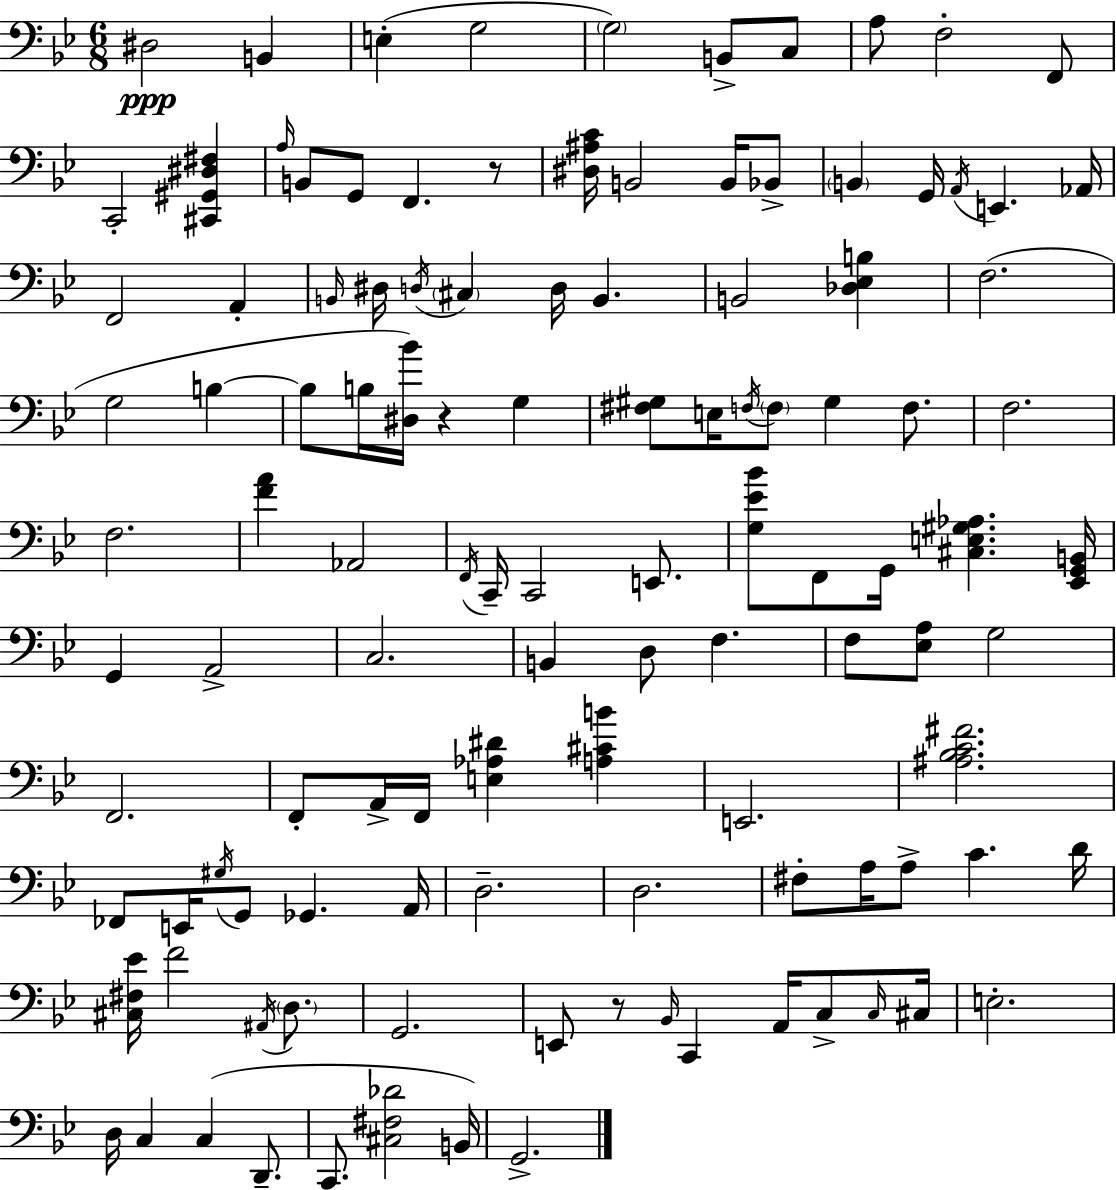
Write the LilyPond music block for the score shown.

{
  \clef bass
  \numericTimeSignature
  \time 6/8
  \key g \minor
  dis2\ppp b,4 | e4-.( g2 | \parenthesize g2) b,8-> c8 | a8 f2-. f,8 | \break c,2-. <cis, gis, dis fis>4 | \grace { a16 } b,8 g,8 f,4. r8 | <dis ais c'>16 b,2 b,16 bes,8-> | \parenthesize b,4 g,16 \acciaccatura { a,16 } e,4. aes,16 | \break f,2 a,4-. | \grace { b,16 } dis16 \acciaccatura { d16 } \parenthesize cis4 d16 b,4. | b,2 <des ees b>4 | f2.( | \break g2 b4~ | b8 b16 <dis bes'>16) r4 g4 | <fis gis>8 e16 \acciaccatura { f16 } \parenthesize f8 gis4 f8. | f2. | \break f2. | <f' a'>4 aes,2 | \acciaccatura { f,16 } c,16-- c,2 e,8. | <g ees' bes'>8 f,8 g,16 <cis e gis aes>4. <ees, g, b,>16 | \break g,4 a,2-> | c2. | b,4 d8 f4. | f8 <ees a>8 g2 | \break f,2. | f,8-. a,16-> f,16 <e aes dis'>4 <a cis' b'>4 | e,2. | <ais bes c' fis'>2. | \break fes,8 e,16 \acciaccatura { gis16 } g,8 ges,4. a,16 | d2.-- | d2. | fis8-. a16 a8-> c'4. d'16 | \break <cis fis ees'>16 f'2 \acciaccatura { ais,16 } \parenthesize d8. | g,2. | e,8 r8 \grace { bes,16 } c,4 a,16 c8-> \grace { c16 } cis16 | e2.-. | \break d16 c4 c4( d,8.-- | c,8. <cis fis des'>2 b,16) | g,2.-> | \bar "|."
}